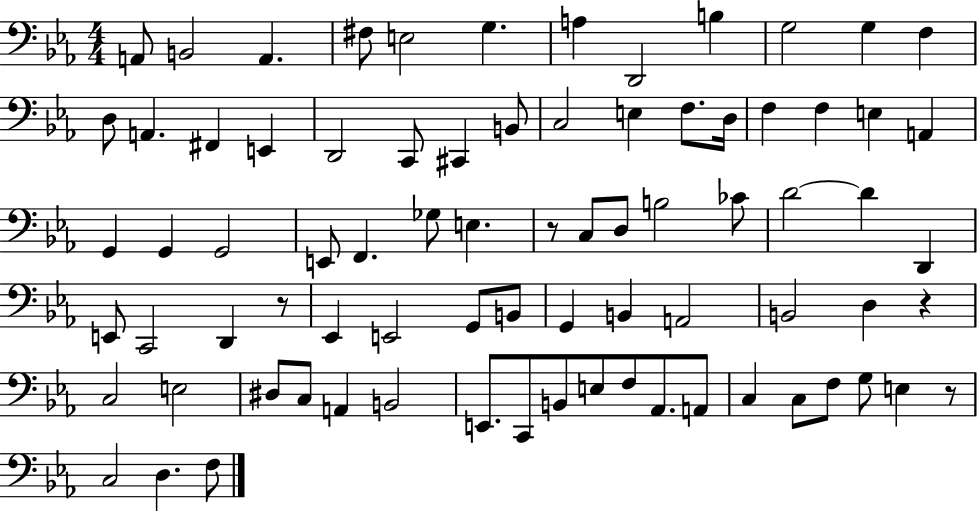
X:1
T:
M:4/4
L:1/8
K:Eb clef=bass
=A,, =B,,4 =A,,3 | ^F, =E,4 G,3 | =A,2 D,,4 =B,2 | G,4 G,2 F,2 |
D, =A,,3 ^F,,2 =E,,2 | D,,4 C,, ^C,,2 =B,, | C,4 =E,2 F,3/2 D,/2 | F,2 F,2 =E,2 =A,,2 |
G,,2 G,,2 G,,4 | =E,, F,,3 _G, =E,3 | z C, D, =B,4 _C | D4- D2 D,,2 |
=E,, C,,4 D,,2 z | E,,2 =E,,4 G,, =B,, | G,,2 =B,,2 =A,,4 | =B,,4 D,2 z2 |
C,4 =E,4 | ^D, C, =A,,2 =B,,4 | =E,,3/2 C,, =B,, =E, F, A,,3/2 =A,, | C,2 C, F, G, =E,2 z |
C,4 D,3 F, |]